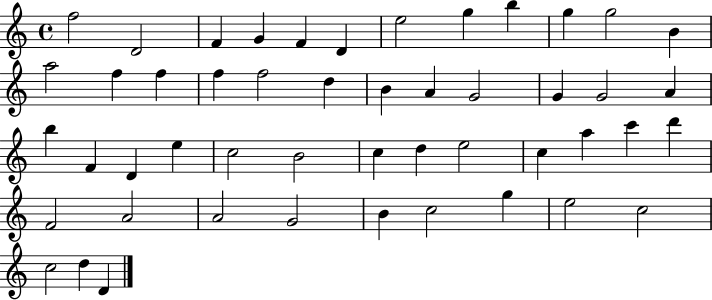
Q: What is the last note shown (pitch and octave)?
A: D4